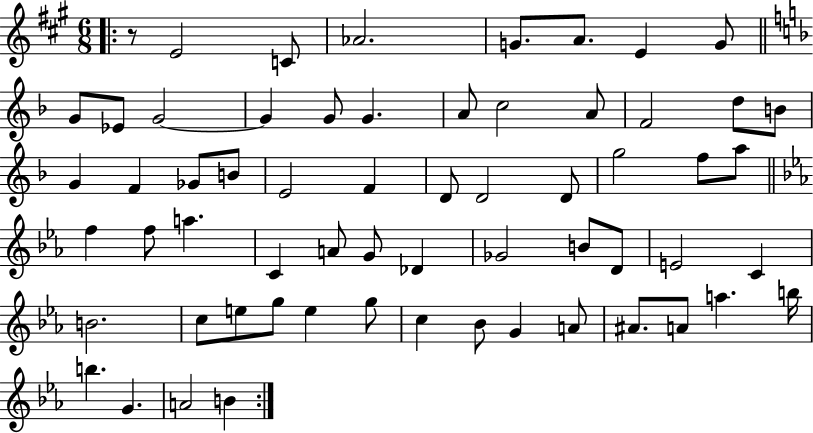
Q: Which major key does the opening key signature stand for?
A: A major